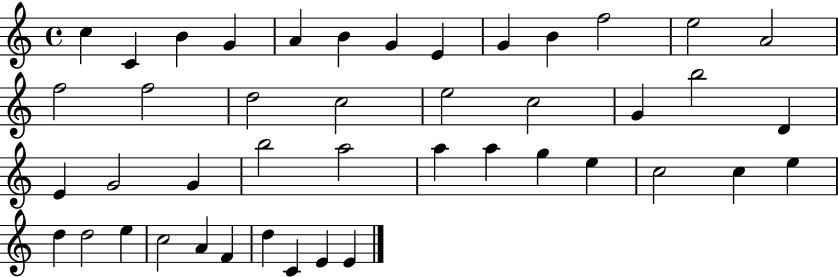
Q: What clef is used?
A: treble